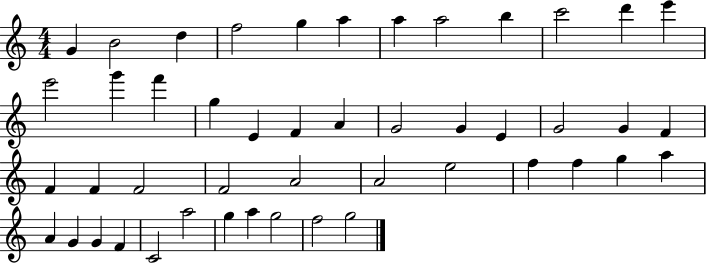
G4/q B4/h D5/q F5/h G5/q A5/q A5/q A5/h B5/q C6/h D6/q E6/q E6/h G6/q F6/q G5/q E4/q F4/q A4/q G4/h G4/q E4/q G4/h G4/q F4/q F4/q F4/q F4/h F4/h A4/h A4/h E5/h F5/q F5/q G5/q A5/q A4/q G4/q G4/q F4/q C4/h A5/h G5/q A5/q G5/h F5/h G5/h